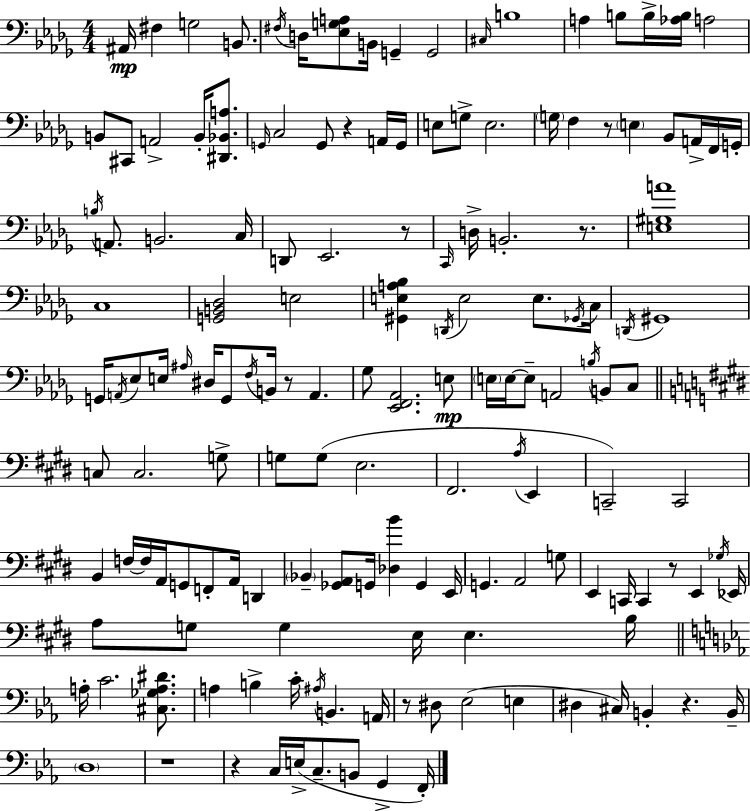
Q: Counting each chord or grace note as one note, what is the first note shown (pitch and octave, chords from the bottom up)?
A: A#2